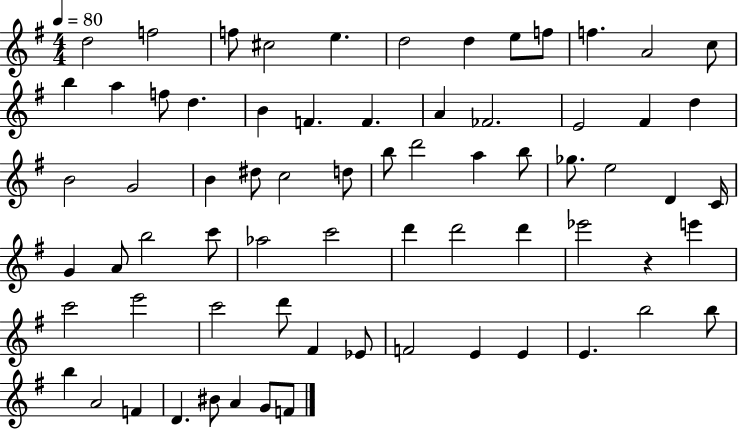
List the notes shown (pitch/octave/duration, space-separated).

D5/h F5/h F5/e C#5/h E5/q. D5/h D5/q E5/e F5/e F5/q. A4/h C5/e B5/q A5/q F5/e D5/q. B4/q F4/q. F4/q. A4/q Fb4/h. E4/h F#4/q D5/q B4/h G4/h B4/q D#5/e C5/h D5/e B5/e D6/h A5/q B5/e Gb5/e. E5/h D4/q C4/s G4/q A4/e B5/h C6/e Ab5/h C6/h D6/q D6/h D6/q Eb6/h R/q E6/q C6/h E6/h C6/h D6/e F#4/q Eb4/e F4/h E4/q E4/q E4/q. B5/h B5/e B5/q A4/h F4/q D4/q. B#4/e A4/q G4/e F4/e